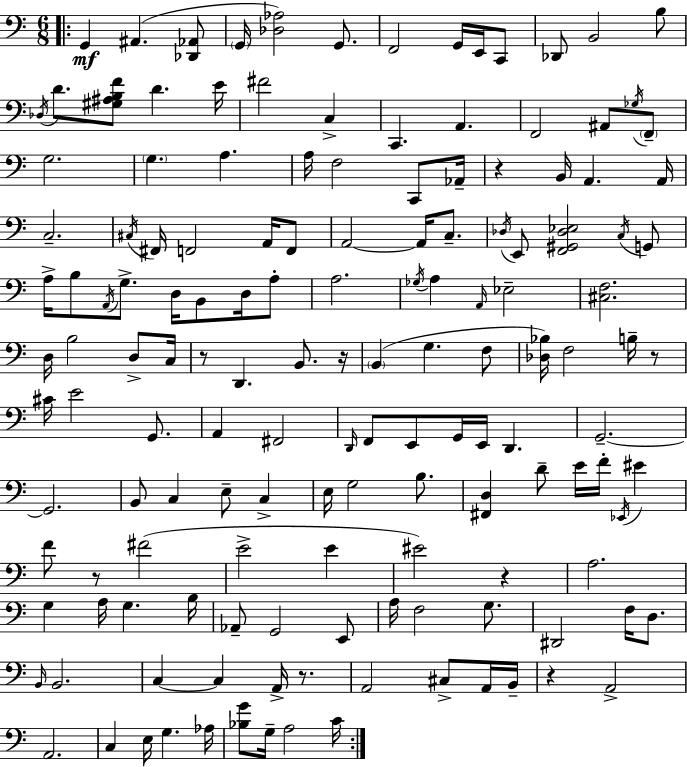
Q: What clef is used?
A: bass